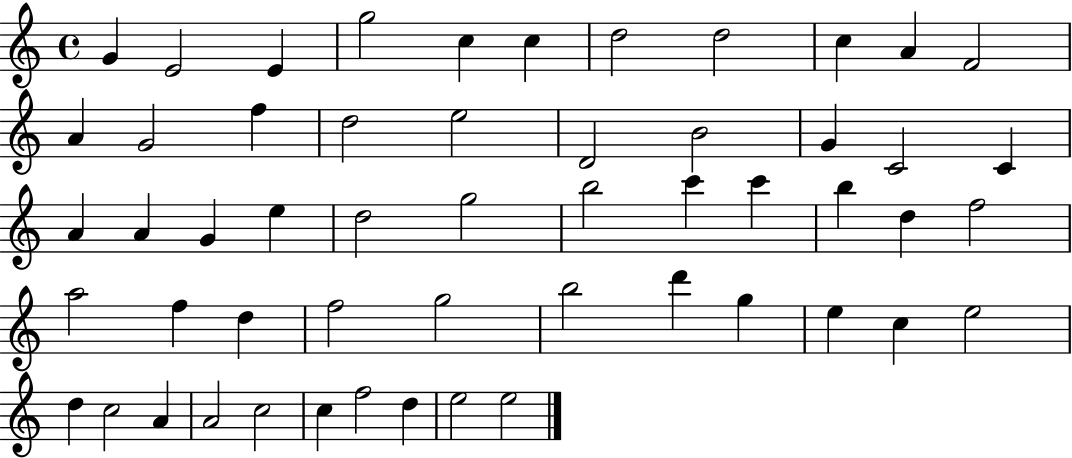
X:1
T:
M:C
L:1/8
K:C
G2 E4 E2 | g4 c2 c2 | d4 d4 | c2 A2 F4 |
A2 G4 f2 | d4 e4 | D4 B4 | G2 C4 C2 |
A2 A2 G2 e2 | d4 g4 | b4 c'2 c'2 | b2 d2 f4 |
a4 f2 d2 | f4 g4 | b4 d'2 g2 | e2 c2 e4 |
d2 c4 A2 | A4 c4 | c2 f4 d2 | e4 e4 |]